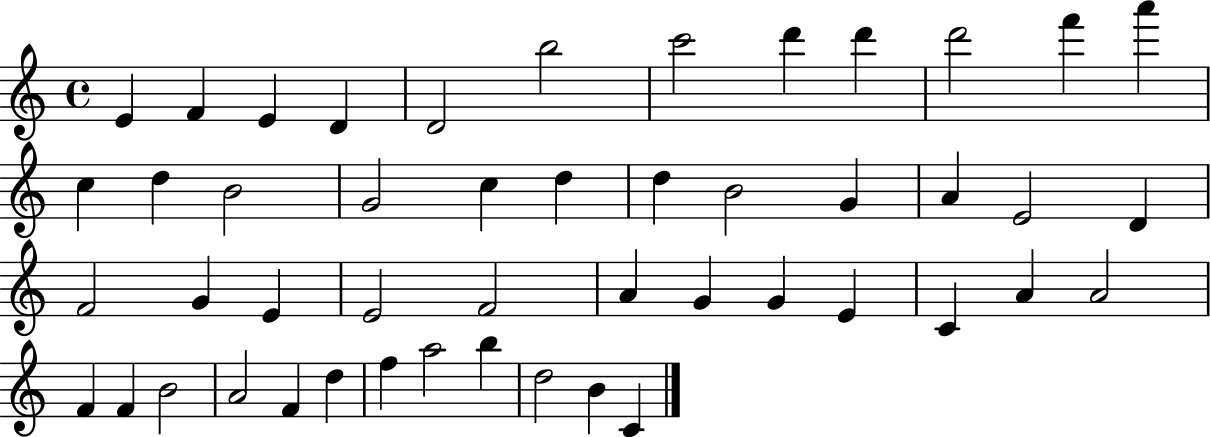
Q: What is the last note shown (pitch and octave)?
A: C4